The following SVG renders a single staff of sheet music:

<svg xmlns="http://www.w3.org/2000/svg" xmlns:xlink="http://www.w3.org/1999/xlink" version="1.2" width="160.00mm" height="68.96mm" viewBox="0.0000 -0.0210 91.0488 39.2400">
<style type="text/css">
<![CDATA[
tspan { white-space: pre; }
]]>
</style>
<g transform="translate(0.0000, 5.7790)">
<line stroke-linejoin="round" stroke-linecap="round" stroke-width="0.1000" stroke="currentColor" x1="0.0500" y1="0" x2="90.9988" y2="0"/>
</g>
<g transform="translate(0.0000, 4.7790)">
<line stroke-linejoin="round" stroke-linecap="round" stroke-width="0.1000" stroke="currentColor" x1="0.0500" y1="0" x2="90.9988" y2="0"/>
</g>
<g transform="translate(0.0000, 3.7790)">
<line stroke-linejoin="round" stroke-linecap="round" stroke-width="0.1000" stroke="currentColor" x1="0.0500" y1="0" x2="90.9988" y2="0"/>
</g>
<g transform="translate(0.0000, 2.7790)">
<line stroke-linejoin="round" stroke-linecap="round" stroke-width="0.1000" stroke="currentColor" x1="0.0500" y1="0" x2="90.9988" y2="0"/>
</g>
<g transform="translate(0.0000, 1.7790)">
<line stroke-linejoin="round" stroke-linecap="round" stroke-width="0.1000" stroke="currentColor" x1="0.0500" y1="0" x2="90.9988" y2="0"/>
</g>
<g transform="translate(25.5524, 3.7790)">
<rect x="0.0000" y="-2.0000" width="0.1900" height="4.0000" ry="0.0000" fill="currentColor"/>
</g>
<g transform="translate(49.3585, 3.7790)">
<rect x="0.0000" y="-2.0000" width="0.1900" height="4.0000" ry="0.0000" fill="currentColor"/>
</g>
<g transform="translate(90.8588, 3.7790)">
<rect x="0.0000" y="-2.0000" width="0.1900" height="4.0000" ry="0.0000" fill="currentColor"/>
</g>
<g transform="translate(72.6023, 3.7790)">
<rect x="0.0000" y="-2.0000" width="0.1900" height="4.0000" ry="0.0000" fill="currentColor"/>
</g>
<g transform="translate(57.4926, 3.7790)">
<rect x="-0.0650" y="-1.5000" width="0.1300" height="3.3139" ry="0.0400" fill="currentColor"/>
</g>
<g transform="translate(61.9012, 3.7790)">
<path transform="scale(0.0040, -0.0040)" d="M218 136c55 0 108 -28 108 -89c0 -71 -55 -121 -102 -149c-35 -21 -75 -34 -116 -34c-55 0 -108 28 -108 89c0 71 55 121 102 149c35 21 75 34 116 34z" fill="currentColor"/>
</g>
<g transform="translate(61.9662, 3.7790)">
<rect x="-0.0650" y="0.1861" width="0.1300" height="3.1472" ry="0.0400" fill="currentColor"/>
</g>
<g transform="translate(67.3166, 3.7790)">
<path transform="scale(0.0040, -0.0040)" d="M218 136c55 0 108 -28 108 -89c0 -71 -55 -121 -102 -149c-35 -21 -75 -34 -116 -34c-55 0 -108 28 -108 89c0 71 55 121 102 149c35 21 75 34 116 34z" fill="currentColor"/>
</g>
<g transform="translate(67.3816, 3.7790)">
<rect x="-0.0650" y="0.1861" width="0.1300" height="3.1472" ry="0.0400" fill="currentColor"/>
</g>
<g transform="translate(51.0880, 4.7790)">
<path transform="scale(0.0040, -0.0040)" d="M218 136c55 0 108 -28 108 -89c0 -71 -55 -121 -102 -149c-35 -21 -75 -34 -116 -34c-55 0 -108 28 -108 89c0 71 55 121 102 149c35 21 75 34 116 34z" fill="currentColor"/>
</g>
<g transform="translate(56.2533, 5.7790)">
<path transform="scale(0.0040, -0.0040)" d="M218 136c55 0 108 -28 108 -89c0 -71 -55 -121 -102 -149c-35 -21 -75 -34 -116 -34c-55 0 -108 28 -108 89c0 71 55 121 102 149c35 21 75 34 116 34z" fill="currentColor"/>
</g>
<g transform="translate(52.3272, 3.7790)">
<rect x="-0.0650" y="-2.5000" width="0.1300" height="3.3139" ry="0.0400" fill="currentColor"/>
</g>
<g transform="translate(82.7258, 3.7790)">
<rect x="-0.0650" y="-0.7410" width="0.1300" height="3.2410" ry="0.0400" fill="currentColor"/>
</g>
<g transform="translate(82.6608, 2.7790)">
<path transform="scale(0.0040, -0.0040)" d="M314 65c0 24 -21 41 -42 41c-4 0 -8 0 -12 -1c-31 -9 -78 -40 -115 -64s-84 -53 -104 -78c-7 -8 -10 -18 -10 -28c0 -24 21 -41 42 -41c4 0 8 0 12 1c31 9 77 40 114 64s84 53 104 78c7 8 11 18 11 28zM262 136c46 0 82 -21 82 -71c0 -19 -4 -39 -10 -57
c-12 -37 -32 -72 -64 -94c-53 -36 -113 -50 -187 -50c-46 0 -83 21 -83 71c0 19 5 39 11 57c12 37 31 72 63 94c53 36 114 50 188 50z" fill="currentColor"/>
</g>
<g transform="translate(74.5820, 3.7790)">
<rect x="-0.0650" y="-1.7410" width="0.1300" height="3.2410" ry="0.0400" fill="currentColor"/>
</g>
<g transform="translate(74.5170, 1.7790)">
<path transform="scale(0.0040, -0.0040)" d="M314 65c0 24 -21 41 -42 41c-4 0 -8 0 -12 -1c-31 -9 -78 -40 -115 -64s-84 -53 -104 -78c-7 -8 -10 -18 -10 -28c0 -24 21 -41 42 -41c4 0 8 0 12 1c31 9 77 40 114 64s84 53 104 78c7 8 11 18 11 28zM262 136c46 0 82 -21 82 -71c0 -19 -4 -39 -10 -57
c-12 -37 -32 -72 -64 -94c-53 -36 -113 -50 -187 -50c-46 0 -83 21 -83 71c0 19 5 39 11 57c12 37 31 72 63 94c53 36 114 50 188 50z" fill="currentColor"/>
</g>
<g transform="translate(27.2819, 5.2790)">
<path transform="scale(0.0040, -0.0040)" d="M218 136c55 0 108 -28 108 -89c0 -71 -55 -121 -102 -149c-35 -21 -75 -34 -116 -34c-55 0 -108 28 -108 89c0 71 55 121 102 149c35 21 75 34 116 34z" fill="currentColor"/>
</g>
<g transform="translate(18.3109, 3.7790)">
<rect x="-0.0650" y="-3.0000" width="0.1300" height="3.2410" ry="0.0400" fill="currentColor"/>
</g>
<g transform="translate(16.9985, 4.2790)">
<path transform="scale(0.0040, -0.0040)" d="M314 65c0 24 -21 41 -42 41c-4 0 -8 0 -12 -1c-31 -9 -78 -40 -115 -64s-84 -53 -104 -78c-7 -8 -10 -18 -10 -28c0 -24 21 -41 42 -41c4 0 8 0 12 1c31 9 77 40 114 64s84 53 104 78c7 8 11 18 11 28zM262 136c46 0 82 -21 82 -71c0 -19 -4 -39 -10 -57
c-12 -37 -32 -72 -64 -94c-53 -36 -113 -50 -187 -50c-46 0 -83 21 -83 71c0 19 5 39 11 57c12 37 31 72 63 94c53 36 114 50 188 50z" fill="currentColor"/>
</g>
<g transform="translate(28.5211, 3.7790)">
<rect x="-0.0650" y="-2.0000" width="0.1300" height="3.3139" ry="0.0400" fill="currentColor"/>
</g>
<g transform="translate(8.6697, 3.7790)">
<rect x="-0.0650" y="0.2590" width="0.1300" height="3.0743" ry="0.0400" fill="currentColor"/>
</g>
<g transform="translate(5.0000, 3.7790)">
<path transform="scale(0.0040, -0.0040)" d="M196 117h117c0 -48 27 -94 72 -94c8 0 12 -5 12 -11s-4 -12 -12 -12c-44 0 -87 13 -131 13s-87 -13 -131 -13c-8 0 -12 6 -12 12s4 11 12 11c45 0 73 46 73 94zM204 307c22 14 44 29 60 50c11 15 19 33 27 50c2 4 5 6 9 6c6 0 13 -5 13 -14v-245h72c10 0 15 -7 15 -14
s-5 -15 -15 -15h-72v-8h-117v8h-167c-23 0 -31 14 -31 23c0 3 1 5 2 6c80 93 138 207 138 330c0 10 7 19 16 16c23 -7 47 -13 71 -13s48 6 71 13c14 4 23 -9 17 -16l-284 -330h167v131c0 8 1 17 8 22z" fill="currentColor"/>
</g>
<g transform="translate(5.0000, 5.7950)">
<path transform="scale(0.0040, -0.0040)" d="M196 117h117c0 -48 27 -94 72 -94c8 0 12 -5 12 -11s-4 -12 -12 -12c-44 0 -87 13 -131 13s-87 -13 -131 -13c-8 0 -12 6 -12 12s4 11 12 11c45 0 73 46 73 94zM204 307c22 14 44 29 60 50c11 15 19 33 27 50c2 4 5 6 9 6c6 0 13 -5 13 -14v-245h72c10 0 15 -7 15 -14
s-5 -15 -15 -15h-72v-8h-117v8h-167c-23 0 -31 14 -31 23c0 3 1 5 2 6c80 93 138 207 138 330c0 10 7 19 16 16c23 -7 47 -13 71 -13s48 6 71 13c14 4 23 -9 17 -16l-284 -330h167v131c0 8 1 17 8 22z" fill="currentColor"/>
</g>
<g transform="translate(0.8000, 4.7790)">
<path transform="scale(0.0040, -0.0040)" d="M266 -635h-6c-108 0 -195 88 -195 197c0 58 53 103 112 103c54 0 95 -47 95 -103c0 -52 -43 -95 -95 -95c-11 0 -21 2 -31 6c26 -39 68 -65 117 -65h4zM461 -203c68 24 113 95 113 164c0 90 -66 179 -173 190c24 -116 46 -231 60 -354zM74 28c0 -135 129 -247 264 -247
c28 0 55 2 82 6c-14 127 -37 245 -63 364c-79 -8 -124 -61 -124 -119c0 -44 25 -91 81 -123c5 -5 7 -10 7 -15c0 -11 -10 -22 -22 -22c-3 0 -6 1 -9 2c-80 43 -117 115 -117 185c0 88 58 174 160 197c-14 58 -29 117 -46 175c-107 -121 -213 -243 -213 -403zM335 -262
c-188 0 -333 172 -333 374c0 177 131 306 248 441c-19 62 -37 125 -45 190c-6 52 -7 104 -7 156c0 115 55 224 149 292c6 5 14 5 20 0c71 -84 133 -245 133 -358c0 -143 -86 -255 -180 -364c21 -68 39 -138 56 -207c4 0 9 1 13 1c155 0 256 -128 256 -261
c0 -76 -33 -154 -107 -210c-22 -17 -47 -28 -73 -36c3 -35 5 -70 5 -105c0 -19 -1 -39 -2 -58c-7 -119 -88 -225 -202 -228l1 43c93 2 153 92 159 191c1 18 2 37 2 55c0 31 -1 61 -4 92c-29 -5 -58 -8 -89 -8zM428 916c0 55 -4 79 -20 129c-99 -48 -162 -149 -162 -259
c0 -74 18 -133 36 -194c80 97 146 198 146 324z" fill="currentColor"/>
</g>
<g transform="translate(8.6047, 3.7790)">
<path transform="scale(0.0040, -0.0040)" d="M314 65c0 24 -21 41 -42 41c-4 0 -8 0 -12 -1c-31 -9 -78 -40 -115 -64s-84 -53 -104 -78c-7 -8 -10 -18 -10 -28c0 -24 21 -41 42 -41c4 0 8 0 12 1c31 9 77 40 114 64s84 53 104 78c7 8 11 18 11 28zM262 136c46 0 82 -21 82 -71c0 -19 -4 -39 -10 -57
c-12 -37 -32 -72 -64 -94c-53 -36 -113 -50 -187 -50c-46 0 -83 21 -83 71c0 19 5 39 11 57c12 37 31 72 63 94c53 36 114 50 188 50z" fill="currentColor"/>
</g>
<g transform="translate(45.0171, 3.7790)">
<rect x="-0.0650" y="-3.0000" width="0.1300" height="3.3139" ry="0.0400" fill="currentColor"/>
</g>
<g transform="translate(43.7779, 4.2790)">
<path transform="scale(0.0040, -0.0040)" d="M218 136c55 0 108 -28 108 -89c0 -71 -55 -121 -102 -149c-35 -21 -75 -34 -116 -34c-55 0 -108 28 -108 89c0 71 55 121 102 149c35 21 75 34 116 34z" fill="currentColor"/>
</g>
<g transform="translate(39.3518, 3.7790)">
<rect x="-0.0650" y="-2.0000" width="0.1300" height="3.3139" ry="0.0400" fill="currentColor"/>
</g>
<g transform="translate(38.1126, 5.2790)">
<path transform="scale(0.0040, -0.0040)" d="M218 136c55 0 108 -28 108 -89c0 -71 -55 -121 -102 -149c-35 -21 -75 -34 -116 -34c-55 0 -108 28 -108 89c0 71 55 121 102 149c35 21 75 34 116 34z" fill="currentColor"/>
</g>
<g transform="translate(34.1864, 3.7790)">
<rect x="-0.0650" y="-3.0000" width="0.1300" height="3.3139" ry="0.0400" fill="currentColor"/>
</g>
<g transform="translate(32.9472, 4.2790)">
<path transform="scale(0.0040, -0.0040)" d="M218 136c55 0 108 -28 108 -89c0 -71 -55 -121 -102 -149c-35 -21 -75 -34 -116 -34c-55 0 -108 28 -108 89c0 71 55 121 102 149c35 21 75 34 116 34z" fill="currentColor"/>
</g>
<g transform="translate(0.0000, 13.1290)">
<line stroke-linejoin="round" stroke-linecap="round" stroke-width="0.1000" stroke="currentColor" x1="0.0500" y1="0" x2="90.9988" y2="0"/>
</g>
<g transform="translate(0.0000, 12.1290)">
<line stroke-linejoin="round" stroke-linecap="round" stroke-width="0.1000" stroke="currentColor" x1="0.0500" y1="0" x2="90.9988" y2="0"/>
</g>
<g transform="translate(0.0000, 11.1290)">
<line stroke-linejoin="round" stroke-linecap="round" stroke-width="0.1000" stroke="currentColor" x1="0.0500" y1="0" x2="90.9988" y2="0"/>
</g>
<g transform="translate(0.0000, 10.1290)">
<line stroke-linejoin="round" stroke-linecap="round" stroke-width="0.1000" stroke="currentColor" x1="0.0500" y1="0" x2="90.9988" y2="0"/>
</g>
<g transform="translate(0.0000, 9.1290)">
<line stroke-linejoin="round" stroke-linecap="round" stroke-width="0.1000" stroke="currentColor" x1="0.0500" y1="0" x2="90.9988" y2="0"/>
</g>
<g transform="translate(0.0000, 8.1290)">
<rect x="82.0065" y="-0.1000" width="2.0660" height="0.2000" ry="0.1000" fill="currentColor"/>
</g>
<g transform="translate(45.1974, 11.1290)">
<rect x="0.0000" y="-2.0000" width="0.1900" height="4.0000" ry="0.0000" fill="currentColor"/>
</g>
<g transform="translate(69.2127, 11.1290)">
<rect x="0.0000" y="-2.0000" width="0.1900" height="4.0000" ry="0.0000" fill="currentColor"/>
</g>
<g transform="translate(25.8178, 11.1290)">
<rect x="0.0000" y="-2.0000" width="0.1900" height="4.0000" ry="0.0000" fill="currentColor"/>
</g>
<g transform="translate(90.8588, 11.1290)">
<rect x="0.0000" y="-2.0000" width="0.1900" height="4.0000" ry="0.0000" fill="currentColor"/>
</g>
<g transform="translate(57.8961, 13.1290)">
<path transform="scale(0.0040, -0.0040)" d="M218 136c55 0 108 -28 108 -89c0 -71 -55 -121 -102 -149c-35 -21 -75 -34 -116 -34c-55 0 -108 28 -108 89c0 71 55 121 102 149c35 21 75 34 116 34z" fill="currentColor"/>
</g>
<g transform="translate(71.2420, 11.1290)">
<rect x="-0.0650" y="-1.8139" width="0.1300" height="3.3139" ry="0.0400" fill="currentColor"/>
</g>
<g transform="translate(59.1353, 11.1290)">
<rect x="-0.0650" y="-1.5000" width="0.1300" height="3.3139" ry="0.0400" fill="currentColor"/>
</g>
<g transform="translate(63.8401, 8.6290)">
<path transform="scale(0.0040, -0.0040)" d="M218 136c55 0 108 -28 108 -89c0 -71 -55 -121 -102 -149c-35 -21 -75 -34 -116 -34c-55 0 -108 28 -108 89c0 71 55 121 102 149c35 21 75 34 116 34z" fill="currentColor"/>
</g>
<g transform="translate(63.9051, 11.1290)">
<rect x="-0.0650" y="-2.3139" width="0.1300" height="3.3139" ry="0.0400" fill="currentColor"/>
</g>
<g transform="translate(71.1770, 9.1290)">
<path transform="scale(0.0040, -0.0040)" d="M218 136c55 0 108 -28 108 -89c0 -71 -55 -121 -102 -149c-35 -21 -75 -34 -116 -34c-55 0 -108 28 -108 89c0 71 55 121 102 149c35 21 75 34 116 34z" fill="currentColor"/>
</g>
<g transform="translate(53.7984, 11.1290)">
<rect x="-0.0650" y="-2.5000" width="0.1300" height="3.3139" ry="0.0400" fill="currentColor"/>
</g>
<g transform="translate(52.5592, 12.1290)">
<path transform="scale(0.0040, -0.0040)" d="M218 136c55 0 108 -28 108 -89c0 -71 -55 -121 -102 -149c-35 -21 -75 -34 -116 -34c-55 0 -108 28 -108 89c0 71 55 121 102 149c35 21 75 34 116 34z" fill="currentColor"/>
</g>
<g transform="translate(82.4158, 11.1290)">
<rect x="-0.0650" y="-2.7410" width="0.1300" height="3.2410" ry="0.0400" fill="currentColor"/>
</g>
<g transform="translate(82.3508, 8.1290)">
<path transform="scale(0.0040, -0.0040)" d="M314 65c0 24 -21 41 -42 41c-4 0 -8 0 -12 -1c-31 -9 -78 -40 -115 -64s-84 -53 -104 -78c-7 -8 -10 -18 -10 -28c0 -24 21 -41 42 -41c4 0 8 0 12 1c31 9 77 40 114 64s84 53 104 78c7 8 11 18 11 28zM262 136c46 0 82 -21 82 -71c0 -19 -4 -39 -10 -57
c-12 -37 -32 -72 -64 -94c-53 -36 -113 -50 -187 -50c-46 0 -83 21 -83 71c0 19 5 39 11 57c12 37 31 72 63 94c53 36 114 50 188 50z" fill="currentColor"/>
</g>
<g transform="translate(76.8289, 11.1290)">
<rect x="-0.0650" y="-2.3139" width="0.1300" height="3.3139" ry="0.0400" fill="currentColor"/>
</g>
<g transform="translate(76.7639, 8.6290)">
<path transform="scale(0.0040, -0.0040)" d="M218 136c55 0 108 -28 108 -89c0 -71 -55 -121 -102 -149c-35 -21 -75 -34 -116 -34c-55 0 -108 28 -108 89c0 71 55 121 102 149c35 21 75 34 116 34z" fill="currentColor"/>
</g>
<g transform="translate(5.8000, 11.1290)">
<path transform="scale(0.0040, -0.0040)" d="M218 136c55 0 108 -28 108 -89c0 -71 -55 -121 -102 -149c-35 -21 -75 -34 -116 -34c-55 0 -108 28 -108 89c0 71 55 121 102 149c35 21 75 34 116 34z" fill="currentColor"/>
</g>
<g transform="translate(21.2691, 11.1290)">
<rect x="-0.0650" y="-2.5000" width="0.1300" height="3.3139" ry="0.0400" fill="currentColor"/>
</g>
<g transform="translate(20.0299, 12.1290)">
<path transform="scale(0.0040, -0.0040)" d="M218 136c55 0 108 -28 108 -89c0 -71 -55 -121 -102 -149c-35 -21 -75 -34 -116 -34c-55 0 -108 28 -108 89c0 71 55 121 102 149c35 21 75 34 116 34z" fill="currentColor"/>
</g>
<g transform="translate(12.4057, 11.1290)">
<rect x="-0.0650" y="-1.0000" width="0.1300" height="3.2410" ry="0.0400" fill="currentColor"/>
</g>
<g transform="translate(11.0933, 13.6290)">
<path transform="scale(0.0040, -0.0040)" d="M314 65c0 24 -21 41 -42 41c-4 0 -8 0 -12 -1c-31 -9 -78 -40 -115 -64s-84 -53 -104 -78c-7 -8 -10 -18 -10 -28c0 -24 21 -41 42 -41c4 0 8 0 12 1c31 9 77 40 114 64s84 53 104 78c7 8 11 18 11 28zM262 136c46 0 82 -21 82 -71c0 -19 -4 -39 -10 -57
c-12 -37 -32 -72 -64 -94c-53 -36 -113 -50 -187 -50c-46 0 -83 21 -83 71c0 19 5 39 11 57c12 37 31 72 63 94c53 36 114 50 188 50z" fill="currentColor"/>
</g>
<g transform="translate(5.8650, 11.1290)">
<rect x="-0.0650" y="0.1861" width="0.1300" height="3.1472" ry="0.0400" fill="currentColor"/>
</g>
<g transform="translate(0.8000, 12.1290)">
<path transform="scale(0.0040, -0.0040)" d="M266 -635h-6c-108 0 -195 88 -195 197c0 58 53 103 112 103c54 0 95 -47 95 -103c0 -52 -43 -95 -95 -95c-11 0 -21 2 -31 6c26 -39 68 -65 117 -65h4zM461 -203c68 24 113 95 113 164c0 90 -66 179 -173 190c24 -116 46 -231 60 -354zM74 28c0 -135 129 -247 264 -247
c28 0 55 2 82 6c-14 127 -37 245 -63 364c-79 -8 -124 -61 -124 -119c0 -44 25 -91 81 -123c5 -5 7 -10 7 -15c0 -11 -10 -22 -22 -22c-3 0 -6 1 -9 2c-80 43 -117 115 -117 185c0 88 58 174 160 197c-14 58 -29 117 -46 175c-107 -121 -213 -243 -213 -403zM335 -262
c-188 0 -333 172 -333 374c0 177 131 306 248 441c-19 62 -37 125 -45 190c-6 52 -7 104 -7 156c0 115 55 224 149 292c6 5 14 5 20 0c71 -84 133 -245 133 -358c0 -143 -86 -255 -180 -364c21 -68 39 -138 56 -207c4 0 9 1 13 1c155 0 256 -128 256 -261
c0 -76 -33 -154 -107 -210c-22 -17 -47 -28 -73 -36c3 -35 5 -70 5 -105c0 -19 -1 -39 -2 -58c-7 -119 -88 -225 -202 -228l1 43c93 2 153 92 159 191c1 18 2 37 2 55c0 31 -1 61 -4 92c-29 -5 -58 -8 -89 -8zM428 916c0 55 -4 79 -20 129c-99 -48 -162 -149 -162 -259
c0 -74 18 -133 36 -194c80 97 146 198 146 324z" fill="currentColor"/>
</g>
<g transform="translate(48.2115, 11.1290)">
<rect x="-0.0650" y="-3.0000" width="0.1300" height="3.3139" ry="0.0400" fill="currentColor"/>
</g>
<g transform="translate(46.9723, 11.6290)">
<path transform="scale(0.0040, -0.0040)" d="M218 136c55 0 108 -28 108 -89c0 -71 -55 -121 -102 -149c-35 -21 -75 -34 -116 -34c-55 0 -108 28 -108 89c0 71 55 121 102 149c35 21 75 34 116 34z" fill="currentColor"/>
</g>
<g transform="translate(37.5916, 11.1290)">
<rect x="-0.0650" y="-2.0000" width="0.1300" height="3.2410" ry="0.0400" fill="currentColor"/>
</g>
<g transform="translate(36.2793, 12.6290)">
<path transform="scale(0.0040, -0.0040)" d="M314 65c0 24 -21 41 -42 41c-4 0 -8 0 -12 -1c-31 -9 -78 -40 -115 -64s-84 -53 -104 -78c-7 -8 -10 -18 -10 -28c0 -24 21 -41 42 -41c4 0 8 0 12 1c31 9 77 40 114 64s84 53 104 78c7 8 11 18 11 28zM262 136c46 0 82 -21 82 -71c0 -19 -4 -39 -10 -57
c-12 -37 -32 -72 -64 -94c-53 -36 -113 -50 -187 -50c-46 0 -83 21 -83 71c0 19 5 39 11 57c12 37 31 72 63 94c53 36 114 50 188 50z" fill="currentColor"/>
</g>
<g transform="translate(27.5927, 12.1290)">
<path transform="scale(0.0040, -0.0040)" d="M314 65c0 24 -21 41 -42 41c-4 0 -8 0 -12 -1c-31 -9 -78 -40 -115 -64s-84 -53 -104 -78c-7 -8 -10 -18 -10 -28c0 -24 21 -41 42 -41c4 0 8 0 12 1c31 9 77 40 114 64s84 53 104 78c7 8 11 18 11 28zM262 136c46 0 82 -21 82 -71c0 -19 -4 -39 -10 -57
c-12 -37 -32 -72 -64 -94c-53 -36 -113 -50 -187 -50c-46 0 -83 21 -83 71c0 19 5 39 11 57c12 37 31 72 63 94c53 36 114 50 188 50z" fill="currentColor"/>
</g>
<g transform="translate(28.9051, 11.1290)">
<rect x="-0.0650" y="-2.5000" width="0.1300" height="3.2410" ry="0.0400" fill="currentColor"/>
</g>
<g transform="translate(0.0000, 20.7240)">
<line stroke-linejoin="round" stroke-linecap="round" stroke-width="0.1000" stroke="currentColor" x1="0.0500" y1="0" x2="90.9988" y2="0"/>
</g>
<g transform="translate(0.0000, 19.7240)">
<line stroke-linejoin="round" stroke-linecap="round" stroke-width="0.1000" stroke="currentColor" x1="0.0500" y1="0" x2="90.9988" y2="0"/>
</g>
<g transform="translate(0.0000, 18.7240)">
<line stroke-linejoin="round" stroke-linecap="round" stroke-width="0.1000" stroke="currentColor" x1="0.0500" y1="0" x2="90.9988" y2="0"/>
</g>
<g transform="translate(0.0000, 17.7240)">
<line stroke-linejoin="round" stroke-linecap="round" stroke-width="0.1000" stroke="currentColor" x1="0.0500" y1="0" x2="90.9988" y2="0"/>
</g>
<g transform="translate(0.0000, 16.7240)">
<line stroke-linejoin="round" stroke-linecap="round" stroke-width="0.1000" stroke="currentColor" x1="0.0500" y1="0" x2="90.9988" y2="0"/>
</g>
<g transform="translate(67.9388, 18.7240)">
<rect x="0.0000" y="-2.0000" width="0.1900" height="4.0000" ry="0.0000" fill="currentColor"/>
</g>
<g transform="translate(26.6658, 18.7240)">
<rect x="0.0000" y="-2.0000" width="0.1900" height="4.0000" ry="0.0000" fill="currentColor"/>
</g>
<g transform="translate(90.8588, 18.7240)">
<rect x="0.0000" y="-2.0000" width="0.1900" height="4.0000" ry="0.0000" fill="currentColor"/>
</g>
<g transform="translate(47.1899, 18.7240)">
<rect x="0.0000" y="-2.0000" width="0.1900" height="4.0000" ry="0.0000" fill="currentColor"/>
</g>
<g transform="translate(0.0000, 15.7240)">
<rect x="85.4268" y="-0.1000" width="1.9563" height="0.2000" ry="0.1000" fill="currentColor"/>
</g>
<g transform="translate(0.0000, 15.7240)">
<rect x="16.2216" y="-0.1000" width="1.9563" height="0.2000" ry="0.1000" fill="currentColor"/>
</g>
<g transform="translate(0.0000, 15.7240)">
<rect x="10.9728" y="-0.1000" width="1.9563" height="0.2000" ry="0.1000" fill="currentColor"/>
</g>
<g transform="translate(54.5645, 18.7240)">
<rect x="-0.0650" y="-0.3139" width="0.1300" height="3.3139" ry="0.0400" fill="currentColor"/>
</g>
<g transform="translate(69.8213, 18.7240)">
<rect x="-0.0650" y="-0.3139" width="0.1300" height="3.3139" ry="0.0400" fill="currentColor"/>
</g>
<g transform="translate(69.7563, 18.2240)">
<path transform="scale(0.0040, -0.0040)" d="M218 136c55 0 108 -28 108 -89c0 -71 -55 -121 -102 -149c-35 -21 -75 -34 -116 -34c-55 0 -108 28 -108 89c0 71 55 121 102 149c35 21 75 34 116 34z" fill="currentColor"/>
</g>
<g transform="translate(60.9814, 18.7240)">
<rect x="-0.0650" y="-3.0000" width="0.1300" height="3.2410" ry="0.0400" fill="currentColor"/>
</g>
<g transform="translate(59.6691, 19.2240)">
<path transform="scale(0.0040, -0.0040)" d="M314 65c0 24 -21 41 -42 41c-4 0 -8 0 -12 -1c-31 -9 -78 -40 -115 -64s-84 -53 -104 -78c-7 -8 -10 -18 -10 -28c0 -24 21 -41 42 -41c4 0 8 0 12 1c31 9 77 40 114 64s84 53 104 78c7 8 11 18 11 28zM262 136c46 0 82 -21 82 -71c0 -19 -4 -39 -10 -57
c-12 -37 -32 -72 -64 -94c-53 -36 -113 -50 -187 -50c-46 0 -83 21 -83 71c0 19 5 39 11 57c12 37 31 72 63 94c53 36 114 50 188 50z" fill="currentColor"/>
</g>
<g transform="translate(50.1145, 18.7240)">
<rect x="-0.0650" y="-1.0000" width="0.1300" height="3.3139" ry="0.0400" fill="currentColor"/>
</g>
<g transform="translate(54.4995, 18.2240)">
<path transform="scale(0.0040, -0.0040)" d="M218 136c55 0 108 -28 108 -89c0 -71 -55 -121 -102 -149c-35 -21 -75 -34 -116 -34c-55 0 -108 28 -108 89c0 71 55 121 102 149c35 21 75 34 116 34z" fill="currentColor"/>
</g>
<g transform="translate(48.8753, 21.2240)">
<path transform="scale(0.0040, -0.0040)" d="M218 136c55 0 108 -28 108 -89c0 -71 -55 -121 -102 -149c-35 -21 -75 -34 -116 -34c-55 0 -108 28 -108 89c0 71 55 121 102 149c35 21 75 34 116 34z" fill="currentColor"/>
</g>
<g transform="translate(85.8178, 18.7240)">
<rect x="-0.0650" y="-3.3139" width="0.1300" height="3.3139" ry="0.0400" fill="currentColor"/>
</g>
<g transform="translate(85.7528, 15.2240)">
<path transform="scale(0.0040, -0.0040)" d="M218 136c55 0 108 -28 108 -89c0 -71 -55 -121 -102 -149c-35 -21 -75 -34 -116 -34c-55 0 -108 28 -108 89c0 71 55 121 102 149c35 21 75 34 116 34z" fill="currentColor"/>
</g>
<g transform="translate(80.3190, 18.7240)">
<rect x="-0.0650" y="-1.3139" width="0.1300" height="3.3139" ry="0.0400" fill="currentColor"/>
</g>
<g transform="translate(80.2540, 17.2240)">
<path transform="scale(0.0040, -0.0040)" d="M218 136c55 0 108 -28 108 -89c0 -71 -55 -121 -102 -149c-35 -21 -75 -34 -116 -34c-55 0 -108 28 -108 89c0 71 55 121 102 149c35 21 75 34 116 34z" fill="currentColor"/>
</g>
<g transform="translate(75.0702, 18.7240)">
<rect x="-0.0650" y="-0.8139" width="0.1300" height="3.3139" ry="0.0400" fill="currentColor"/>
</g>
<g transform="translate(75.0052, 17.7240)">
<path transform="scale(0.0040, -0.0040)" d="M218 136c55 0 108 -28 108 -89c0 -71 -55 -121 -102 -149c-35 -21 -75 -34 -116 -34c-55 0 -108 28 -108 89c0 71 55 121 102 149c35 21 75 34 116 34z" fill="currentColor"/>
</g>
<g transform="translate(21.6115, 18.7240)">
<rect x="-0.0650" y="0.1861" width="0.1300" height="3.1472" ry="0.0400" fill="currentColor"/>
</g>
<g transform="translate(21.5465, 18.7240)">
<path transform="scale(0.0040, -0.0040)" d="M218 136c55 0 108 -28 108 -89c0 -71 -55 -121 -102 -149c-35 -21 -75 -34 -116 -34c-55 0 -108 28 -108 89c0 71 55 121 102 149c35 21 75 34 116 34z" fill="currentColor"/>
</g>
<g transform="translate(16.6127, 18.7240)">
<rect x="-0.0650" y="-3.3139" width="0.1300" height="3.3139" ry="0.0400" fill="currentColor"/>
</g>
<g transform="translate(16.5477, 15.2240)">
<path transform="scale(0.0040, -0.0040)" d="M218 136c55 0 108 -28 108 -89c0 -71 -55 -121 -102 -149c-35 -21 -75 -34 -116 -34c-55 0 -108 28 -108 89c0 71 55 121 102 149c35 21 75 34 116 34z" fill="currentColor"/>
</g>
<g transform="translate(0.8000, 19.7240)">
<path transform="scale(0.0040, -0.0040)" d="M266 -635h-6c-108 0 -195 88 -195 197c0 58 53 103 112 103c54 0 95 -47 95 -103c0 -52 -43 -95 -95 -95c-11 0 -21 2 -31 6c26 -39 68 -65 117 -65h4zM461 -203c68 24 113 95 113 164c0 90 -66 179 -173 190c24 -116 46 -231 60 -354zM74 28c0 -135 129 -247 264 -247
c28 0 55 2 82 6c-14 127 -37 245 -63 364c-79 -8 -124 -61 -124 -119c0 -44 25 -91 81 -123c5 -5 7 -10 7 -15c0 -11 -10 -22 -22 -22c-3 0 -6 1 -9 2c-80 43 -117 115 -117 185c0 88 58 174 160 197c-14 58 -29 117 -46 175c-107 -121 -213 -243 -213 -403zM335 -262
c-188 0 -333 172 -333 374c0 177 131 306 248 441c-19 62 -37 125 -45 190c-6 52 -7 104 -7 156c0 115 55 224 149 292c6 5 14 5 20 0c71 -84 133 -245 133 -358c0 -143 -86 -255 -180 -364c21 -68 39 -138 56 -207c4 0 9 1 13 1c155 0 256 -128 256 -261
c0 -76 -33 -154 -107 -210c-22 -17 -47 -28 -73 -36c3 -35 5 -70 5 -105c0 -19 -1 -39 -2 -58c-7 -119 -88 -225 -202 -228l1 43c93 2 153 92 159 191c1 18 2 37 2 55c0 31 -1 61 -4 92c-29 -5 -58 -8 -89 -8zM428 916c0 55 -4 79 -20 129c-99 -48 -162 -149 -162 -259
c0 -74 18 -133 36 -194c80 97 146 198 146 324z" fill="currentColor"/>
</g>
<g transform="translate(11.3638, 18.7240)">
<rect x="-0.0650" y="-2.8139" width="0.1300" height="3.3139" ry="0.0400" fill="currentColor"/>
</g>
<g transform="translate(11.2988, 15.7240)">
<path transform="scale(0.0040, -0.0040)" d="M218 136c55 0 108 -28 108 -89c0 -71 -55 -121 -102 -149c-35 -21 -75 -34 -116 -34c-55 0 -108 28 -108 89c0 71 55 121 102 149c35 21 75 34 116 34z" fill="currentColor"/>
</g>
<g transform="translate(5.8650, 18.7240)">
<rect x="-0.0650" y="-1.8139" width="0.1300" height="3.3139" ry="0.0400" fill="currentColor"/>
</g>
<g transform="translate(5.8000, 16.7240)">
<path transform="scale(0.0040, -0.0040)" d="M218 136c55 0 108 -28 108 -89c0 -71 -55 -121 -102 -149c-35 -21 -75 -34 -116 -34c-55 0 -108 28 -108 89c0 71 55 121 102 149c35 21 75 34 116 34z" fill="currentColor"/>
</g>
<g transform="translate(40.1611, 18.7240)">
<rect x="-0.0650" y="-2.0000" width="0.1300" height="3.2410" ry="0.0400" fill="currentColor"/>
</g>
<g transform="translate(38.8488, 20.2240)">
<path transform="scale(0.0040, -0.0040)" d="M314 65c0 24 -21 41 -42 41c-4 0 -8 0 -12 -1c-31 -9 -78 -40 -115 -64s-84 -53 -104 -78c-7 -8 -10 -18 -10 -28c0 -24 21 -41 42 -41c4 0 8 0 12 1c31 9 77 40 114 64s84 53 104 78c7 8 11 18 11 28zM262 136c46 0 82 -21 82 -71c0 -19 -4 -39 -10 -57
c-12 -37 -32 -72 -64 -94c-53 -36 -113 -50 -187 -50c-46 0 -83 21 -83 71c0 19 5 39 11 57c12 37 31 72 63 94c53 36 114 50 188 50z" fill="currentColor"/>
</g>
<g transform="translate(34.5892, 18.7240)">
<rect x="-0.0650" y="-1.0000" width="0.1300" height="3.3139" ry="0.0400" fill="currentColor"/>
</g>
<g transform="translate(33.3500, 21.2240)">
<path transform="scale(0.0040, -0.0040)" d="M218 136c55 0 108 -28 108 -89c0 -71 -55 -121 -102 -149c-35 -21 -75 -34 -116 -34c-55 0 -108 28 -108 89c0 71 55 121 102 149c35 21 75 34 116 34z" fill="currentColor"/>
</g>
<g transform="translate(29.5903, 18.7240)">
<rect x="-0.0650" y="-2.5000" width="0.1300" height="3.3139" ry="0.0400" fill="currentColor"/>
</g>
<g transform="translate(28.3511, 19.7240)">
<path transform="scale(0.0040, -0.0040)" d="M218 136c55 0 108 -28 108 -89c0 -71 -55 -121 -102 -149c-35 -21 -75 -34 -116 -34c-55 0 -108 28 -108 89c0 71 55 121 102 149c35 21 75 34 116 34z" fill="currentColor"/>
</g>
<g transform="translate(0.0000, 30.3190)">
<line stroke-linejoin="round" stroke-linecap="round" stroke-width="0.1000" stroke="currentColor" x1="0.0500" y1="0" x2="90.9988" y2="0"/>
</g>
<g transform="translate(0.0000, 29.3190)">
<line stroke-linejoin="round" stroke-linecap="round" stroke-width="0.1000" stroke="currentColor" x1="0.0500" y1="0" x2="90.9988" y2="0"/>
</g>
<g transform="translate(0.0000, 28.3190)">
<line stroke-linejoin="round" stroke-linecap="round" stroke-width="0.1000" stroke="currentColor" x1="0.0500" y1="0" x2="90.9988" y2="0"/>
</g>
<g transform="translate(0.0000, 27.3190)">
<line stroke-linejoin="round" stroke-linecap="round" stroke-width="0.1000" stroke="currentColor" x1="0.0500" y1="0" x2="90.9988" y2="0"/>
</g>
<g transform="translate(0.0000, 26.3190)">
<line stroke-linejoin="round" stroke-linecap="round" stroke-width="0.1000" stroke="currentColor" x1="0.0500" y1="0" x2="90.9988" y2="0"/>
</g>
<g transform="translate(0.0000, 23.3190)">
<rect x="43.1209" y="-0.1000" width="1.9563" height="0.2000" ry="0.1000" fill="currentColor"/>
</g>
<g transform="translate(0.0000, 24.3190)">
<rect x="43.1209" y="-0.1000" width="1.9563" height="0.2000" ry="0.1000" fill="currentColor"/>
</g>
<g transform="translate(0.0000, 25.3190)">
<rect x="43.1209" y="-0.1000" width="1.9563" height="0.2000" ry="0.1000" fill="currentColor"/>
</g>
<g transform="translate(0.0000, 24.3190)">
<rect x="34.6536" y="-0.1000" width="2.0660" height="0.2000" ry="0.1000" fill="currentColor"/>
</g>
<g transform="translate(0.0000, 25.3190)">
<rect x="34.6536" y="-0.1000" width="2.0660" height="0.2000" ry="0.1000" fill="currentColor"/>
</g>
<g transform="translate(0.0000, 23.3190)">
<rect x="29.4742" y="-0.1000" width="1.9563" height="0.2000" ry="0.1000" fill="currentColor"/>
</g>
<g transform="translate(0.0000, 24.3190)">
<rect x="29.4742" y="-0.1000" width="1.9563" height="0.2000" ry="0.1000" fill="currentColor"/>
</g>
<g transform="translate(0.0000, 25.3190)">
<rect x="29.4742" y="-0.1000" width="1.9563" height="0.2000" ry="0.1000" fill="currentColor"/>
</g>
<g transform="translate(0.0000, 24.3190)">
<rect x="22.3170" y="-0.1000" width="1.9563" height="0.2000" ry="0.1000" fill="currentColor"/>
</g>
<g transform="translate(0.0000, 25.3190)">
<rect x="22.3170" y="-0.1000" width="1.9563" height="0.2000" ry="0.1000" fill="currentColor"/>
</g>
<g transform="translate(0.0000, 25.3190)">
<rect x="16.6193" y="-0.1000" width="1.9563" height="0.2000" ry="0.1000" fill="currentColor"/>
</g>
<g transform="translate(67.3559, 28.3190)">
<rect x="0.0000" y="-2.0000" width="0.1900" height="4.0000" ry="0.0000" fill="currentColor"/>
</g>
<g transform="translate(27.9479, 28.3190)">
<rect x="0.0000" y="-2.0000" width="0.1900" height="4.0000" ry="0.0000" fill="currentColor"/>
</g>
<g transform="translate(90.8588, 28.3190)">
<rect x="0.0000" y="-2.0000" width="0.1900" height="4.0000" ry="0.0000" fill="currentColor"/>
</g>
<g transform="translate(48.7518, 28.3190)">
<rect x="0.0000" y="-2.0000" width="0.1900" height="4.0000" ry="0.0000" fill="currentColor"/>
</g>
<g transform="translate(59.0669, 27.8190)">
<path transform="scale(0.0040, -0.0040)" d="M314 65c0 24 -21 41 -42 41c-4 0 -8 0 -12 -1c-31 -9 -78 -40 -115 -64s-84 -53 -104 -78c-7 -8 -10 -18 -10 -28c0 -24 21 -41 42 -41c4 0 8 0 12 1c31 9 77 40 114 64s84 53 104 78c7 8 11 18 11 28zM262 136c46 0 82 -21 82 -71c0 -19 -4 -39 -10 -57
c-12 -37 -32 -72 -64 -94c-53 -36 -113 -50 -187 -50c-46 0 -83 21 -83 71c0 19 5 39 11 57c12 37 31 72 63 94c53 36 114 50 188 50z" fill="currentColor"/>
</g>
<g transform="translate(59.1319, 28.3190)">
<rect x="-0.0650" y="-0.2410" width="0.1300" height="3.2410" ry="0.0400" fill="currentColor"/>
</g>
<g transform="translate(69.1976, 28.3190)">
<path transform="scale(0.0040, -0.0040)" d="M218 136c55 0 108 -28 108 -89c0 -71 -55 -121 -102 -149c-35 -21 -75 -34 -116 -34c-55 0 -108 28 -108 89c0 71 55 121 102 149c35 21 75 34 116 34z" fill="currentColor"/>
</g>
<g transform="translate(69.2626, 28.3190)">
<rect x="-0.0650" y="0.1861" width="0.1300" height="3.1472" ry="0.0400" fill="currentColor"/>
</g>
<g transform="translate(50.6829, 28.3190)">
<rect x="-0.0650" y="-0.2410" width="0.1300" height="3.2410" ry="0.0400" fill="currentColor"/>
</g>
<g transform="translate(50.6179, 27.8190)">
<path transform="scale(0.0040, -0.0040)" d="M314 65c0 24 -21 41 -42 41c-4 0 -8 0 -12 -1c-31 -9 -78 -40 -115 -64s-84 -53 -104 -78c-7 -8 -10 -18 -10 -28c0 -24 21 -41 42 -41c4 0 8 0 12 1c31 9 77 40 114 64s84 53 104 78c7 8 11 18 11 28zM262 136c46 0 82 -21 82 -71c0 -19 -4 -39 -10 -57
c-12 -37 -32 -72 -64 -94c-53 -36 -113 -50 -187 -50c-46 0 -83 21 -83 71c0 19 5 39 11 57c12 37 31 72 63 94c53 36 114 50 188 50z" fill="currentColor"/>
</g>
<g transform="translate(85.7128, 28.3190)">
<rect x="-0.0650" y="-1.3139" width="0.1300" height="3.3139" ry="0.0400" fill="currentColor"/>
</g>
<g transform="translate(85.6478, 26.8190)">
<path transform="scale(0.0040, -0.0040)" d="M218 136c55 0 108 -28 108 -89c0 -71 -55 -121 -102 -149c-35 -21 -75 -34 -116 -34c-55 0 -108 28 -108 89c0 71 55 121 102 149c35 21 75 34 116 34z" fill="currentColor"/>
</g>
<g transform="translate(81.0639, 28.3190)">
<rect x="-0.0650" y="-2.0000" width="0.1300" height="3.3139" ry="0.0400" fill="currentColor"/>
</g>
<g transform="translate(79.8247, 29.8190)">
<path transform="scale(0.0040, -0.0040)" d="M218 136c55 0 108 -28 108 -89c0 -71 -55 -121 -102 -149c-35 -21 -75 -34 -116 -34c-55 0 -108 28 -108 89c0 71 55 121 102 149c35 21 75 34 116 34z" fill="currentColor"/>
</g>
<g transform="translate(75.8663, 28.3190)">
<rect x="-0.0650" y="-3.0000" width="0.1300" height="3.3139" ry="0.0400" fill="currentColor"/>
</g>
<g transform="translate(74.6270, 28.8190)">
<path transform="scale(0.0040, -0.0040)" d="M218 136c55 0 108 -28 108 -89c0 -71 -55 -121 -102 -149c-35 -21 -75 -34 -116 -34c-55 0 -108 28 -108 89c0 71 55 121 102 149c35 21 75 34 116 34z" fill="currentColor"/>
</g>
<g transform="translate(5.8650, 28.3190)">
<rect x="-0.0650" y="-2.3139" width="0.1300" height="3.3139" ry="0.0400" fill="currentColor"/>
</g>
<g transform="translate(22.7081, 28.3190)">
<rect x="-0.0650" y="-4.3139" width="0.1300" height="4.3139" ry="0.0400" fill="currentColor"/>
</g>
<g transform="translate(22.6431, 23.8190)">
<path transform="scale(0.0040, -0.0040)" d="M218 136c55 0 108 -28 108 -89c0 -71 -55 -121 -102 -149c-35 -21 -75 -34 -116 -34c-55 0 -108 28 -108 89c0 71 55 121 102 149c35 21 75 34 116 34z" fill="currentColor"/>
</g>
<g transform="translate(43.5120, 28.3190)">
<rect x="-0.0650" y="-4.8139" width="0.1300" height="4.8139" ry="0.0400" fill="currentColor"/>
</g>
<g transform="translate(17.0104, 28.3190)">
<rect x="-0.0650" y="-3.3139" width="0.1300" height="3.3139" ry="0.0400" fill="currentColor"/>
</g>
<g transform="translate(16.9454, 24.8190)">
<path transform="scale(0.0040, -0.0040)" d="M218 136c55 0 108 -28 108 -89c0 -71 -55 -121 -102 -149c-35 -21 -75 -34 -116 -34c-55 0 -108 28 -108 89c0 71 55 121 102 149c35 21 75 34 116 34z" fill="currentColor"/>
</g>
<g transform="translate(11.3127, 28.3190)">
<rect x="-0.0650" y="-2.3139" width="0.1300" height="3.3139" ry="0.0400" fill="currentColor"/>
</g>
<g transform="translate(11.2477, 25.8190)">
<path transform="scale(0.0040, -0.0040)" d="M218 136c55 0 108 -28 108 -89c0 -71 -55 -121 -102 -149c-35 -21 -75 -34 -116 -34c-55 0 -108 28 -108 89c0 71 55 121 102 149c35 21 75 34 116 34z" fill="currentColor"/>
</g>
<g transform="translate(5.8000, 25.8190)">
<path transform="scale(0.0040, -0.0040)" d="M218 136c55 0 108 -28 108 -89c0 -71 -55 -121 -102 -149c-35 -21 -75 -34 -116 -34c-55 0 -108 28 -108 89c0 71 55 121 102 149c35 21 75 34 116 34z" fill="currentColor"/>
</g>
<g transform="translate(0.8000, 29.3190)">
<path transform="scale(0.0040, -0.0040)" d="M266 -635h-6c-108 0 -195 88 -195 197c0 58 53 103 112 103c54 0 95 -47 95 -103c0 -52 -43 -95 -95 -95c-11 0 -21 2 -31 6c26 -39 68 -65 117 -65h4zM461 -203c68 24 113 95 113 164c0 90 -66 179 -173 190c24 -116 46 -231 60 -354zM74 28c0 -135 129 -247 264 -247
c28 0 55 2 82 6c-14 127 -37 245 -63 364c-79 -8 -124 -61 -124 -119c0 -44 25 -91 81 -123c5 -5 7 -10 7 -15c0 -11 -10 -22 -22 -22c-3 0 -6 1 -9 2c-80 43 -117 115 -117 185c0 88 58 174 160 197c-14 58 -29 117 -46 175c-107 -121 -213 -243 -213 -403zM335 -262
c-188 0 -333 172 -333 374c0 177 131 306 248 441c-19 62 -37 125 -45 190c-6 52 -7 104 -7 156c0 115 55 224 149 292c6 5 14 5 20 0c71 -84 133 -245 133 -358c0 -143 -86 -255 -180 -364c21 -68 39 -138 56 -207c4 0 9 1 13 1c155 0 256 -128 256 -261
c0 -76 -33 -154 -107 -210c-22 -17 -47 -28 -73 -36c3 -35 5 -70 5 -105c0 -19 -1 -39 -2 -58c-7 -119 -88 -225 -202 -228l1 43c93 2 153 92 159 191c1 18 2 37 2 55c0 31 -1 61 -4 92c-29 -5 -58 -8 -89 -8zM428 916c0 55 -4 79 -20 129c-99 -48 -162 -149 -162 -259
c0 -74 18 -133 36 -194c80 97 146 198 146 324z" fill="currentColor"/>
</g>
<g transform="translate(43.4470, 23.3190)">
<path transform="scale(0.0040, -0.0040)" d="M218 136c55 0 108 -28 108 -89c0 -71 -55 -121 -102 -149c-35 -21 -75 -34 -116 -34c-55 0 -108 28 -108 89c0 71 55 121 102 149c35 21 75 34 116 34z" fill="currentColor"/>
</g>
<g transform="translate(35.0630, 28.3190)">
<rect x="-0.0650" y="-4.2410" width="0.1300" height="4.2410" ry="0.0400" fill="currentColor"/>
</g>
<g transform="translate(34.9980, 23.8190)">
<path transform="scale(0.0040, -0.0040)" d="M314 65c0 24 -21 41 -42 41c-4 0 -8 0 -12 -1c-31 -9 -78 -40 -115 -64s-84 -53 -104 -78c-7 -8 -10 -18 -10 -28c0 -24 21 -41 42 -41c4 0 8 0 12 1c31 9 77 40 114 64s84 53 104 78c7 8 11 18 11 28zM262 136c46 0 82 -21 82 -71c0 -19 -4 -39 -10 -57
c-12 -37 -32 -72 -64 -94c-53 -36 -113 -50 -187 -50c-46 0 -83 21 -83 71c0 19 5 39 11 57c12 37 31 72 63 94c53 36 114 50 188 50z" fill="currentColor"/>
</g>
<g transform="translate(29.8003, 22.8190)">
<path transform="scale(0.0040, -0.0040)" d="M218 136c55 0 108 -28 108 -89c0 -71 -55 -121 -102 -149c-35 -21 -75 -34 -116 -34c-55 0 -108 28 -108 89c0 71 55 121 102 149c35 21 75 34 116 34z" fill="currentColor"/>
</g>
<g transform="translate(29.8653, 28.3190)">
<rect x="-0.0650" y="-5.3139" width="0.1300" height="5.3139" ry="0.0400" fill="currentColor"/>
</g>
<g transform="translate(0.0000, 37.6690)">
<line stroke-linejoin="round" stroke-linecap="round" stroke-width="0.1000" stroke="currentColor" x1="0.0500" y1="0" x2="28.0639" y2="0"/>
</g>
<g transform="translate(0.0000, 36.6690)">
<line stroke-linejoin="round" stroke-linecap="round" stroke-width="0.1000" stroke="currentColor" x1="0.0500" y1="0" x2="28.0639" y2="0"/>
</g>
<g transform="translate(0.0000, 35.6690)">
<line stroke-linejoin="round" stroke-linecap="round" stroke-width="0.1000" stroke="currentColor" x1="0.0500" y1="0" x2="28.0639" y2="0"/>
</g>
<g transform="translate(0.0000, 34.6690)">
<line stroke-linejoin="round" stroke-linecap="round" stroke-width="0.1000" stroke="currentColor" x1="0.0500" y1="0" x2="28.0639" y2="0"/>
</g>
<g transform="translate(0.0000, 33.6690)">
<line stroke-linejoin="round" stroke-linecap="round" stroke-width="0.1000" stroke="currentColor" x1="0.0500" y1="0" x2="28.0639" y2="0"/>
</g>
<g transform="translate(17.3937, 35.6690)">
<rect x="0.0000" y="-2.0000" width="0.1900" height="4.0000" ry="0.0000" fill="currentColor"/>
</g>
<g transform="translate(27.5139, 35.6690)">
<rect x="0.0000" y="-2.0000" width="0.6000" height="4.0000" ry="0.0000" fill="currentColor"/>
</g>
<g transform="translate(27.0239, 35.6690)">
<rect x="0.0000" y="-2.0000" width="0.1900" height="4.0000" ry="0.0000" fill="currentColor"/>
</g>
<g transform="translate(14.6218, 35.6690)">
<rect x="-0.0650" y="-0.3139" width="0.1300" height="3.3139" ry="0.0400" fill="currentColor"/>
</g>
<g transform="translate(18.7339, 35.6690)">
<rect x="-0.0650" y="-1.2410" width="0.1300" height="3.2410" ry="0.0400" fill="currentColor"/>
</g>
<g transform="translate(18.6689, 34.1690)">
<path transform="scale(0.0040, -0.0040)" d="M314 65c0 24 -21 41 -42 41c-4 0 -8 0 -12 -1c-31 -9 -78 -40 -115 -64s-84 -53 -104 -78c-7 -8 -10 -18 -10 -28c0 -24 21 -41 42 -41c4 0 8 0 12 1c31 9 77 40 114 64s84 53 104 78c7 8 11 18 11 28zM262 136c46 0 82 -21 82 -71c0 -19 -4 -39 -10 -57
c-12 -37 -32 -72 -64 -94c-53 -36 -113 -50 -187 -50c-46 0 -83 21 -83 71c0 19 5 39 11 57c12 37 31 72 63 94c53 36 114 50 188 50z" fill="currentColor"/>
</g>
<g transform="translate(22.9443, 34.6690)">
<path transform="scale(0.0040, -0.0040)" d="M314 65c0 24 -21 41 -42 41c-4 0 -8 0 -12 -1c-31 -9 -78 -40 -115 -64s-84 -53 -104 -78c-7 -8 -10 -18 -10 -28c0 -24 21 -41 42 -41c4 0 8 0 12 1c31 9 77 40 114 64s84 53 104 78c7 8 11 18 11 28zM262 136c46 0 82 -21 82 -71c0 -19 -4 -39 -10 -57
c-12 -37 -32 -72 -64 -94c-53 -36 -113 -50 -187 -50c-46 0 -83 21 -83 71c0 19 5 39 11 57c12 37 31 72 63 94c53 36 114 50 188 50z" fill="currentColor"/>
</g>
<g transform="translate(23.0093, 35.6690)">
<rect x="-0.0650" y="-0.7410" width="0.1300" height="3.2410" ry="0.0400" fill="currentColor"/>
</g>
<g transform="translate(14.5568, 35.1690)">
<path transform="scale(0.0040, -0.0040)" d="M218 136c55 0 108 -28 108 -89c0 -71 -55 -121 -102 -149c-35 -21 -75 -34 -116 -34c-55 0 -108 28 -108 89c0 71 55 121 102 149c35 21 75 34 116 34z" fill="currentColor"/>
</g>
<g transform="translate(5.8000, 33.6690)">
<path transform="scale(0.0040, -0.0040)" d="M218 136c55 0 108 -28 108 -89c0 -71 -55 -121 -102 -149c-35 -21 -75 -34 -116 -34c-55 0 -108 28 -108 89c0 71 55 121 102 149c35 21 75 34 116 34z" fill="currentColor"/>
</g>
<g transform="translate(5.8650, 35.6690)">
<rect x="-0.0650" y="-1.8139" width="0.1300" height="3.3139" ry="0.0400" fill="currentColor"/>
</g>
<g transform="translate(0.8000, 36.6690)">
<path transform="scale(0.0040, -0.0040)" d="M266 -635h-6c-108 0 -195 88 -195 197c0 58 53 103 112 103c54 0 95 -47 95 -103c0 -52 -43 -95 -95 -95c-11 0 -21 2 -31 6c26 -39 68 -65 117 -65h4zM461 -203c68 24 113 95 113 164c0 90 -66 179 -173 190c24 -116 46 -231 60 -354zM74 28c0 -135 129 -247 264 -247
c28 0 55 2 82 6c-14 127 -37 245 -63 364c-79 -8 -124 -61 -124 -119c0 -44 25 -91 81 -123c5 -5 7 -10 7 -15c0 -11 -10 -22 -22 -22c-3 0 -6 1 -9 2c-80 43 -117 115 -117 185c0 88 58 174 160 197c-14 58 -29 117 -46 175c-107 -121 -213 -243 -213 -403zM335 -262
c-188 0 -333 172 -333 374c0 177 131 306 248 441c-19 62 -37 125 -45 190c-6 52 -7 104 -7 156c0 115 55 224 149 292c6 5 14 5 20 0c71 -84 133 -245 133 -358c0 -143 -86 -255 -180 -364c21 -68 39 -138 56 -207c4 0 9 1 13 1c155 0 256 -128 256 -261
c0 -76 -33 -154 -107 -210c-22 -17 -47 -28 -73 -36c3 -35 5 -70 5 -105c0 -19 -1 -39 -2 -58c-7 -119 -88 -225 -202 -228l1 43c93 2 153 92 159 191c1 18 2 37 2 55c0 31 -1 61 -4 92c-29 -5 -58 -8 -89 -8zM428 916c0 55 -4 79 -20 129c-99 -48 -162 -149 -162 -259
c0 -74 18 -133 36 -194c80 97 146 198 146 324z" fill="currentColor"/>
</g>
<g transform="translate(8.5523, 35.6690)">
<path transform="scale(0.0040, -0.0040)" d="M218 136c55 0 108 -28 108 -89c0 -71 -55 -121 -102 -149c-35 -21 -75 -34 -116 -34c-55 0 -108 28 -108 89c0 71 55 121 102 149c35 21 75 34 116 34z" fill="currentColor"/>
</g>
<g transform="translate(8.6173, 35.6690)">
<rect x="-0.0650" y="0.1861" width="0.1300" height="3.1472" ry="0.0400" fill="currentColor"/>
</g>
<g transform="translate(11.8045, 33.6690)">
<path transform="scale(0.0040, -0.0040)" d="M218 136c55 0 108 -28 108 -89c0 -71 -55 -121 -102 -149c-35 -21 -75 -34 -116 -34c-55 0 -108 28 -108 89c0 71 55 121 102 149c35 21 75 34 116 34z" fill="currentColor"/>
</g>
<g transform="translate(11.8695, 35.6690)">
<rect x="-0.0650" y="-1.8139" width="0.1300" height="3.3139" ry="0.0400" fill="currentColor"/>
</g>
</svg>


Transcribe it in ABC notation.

X:1
T:
M:4/4
L:1/8
K:C
B4 A4 | F2 A2 F2 A2 | G2 E2 B2 B2 | f4 d4 |
B2 D4 G2 | G4 F4 | A2 G2 E2 g2 | f2 g2 a4 |
f2 a2 b2 B2 | G2 D2 F4 | D2 c2 A4 | c2 d2 e2 b2 |
g2 g2 b2 d'2 | f'2 d'4 e'2 | c4 c4 | B2 A2 F2 e2 |
f2 B2 f2 c2 | e4 d4 |]